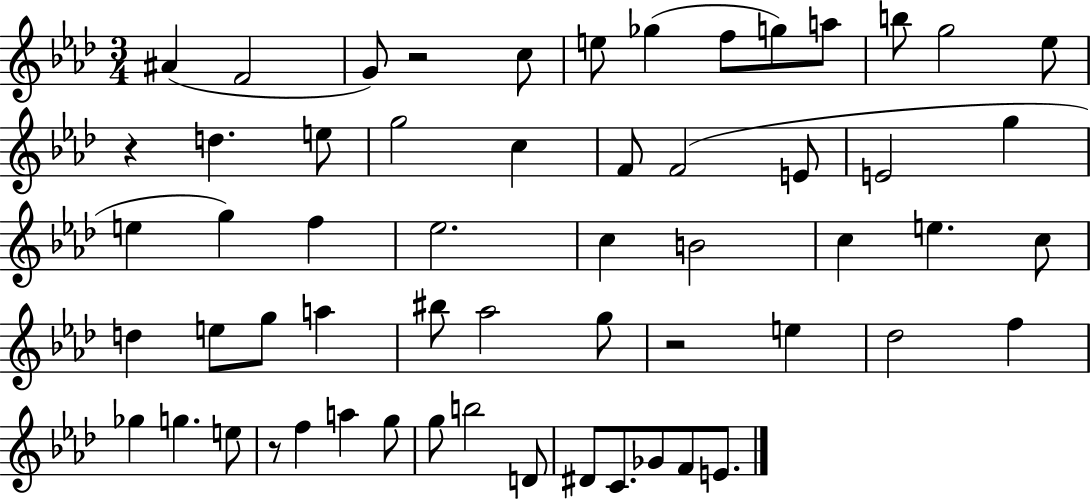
A#4/q F4/h G4/e R/h C5/e E5/e Gb5/q F5/e G5/e A5/e B5/e G5/h Eb5/e R/q D5/q. E5/e G5/h C5/q F4/e F4/h E4/e E4/h G5/q E5/q G5/q F5/q Eb5/h. C5/q B4/h C5/q E5/q. C5/e D5/q E5/e G5/e A5/q B#5/e Ab5/h G5/e R/h E5/q Db5/h F5/q Gb5/q G5/q. E5/e R/e F5/q A5/q G5/e G5/e B5/h D4/e D#4/e C4/e. Gb4/e F4/e E4/e.